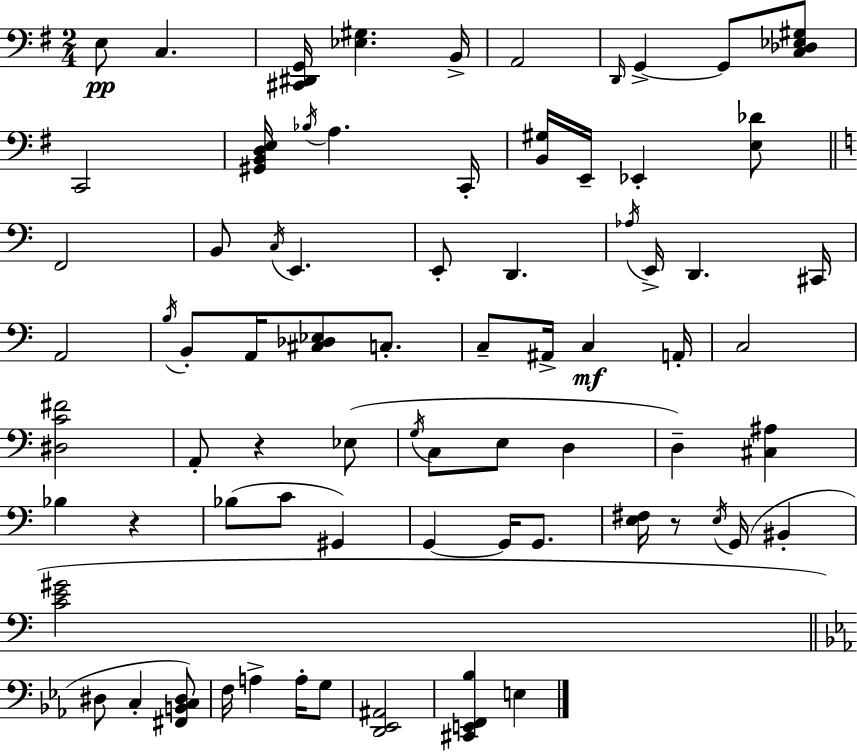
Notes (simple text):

E3/e C3/q. [C#2,D#2,G2]/s [Eb3,G#3]/q. B2/s A2/h {D2/s} G2/q G2/e [C3,Db3,Eb3,G#3]/e C2/h [G#2,B2,D3,E3]/s {Bb3/s} A3/q. C2/s [B2,G#3]/s E2/s Eb2/q [E3,Db4]/e F2/h B2/e {C3/s} E2/q. E2/e D2/q. {Ab3/s} E2/s D2/q. C#2/s A2/h {B3/s} B2/e A2/s [C#3,Db3,Eb3]/e C3/e. C3/e A#2/s C3/q A2/s C3/h [D#3,C4,F#4]/h A2/e R/q Eb3/e {G3/s} C3/e E3/e D3/q D3/q [C#3,A#3]/q Bb3/q R/q Bb3/e C4/e G#2/q G2/q G2/s G2/e. [E3,F#3]/s R/e {E3/s} G2/s B#2/q [C4,E4,G#4]/h D#3/e C3/q [F#2,B2,C3,D#3]/e F3/s A3/q A3/s G3/e [D2,Eb2,A#2]/h [C#2,E2,F2,Bb3]/q E3/q